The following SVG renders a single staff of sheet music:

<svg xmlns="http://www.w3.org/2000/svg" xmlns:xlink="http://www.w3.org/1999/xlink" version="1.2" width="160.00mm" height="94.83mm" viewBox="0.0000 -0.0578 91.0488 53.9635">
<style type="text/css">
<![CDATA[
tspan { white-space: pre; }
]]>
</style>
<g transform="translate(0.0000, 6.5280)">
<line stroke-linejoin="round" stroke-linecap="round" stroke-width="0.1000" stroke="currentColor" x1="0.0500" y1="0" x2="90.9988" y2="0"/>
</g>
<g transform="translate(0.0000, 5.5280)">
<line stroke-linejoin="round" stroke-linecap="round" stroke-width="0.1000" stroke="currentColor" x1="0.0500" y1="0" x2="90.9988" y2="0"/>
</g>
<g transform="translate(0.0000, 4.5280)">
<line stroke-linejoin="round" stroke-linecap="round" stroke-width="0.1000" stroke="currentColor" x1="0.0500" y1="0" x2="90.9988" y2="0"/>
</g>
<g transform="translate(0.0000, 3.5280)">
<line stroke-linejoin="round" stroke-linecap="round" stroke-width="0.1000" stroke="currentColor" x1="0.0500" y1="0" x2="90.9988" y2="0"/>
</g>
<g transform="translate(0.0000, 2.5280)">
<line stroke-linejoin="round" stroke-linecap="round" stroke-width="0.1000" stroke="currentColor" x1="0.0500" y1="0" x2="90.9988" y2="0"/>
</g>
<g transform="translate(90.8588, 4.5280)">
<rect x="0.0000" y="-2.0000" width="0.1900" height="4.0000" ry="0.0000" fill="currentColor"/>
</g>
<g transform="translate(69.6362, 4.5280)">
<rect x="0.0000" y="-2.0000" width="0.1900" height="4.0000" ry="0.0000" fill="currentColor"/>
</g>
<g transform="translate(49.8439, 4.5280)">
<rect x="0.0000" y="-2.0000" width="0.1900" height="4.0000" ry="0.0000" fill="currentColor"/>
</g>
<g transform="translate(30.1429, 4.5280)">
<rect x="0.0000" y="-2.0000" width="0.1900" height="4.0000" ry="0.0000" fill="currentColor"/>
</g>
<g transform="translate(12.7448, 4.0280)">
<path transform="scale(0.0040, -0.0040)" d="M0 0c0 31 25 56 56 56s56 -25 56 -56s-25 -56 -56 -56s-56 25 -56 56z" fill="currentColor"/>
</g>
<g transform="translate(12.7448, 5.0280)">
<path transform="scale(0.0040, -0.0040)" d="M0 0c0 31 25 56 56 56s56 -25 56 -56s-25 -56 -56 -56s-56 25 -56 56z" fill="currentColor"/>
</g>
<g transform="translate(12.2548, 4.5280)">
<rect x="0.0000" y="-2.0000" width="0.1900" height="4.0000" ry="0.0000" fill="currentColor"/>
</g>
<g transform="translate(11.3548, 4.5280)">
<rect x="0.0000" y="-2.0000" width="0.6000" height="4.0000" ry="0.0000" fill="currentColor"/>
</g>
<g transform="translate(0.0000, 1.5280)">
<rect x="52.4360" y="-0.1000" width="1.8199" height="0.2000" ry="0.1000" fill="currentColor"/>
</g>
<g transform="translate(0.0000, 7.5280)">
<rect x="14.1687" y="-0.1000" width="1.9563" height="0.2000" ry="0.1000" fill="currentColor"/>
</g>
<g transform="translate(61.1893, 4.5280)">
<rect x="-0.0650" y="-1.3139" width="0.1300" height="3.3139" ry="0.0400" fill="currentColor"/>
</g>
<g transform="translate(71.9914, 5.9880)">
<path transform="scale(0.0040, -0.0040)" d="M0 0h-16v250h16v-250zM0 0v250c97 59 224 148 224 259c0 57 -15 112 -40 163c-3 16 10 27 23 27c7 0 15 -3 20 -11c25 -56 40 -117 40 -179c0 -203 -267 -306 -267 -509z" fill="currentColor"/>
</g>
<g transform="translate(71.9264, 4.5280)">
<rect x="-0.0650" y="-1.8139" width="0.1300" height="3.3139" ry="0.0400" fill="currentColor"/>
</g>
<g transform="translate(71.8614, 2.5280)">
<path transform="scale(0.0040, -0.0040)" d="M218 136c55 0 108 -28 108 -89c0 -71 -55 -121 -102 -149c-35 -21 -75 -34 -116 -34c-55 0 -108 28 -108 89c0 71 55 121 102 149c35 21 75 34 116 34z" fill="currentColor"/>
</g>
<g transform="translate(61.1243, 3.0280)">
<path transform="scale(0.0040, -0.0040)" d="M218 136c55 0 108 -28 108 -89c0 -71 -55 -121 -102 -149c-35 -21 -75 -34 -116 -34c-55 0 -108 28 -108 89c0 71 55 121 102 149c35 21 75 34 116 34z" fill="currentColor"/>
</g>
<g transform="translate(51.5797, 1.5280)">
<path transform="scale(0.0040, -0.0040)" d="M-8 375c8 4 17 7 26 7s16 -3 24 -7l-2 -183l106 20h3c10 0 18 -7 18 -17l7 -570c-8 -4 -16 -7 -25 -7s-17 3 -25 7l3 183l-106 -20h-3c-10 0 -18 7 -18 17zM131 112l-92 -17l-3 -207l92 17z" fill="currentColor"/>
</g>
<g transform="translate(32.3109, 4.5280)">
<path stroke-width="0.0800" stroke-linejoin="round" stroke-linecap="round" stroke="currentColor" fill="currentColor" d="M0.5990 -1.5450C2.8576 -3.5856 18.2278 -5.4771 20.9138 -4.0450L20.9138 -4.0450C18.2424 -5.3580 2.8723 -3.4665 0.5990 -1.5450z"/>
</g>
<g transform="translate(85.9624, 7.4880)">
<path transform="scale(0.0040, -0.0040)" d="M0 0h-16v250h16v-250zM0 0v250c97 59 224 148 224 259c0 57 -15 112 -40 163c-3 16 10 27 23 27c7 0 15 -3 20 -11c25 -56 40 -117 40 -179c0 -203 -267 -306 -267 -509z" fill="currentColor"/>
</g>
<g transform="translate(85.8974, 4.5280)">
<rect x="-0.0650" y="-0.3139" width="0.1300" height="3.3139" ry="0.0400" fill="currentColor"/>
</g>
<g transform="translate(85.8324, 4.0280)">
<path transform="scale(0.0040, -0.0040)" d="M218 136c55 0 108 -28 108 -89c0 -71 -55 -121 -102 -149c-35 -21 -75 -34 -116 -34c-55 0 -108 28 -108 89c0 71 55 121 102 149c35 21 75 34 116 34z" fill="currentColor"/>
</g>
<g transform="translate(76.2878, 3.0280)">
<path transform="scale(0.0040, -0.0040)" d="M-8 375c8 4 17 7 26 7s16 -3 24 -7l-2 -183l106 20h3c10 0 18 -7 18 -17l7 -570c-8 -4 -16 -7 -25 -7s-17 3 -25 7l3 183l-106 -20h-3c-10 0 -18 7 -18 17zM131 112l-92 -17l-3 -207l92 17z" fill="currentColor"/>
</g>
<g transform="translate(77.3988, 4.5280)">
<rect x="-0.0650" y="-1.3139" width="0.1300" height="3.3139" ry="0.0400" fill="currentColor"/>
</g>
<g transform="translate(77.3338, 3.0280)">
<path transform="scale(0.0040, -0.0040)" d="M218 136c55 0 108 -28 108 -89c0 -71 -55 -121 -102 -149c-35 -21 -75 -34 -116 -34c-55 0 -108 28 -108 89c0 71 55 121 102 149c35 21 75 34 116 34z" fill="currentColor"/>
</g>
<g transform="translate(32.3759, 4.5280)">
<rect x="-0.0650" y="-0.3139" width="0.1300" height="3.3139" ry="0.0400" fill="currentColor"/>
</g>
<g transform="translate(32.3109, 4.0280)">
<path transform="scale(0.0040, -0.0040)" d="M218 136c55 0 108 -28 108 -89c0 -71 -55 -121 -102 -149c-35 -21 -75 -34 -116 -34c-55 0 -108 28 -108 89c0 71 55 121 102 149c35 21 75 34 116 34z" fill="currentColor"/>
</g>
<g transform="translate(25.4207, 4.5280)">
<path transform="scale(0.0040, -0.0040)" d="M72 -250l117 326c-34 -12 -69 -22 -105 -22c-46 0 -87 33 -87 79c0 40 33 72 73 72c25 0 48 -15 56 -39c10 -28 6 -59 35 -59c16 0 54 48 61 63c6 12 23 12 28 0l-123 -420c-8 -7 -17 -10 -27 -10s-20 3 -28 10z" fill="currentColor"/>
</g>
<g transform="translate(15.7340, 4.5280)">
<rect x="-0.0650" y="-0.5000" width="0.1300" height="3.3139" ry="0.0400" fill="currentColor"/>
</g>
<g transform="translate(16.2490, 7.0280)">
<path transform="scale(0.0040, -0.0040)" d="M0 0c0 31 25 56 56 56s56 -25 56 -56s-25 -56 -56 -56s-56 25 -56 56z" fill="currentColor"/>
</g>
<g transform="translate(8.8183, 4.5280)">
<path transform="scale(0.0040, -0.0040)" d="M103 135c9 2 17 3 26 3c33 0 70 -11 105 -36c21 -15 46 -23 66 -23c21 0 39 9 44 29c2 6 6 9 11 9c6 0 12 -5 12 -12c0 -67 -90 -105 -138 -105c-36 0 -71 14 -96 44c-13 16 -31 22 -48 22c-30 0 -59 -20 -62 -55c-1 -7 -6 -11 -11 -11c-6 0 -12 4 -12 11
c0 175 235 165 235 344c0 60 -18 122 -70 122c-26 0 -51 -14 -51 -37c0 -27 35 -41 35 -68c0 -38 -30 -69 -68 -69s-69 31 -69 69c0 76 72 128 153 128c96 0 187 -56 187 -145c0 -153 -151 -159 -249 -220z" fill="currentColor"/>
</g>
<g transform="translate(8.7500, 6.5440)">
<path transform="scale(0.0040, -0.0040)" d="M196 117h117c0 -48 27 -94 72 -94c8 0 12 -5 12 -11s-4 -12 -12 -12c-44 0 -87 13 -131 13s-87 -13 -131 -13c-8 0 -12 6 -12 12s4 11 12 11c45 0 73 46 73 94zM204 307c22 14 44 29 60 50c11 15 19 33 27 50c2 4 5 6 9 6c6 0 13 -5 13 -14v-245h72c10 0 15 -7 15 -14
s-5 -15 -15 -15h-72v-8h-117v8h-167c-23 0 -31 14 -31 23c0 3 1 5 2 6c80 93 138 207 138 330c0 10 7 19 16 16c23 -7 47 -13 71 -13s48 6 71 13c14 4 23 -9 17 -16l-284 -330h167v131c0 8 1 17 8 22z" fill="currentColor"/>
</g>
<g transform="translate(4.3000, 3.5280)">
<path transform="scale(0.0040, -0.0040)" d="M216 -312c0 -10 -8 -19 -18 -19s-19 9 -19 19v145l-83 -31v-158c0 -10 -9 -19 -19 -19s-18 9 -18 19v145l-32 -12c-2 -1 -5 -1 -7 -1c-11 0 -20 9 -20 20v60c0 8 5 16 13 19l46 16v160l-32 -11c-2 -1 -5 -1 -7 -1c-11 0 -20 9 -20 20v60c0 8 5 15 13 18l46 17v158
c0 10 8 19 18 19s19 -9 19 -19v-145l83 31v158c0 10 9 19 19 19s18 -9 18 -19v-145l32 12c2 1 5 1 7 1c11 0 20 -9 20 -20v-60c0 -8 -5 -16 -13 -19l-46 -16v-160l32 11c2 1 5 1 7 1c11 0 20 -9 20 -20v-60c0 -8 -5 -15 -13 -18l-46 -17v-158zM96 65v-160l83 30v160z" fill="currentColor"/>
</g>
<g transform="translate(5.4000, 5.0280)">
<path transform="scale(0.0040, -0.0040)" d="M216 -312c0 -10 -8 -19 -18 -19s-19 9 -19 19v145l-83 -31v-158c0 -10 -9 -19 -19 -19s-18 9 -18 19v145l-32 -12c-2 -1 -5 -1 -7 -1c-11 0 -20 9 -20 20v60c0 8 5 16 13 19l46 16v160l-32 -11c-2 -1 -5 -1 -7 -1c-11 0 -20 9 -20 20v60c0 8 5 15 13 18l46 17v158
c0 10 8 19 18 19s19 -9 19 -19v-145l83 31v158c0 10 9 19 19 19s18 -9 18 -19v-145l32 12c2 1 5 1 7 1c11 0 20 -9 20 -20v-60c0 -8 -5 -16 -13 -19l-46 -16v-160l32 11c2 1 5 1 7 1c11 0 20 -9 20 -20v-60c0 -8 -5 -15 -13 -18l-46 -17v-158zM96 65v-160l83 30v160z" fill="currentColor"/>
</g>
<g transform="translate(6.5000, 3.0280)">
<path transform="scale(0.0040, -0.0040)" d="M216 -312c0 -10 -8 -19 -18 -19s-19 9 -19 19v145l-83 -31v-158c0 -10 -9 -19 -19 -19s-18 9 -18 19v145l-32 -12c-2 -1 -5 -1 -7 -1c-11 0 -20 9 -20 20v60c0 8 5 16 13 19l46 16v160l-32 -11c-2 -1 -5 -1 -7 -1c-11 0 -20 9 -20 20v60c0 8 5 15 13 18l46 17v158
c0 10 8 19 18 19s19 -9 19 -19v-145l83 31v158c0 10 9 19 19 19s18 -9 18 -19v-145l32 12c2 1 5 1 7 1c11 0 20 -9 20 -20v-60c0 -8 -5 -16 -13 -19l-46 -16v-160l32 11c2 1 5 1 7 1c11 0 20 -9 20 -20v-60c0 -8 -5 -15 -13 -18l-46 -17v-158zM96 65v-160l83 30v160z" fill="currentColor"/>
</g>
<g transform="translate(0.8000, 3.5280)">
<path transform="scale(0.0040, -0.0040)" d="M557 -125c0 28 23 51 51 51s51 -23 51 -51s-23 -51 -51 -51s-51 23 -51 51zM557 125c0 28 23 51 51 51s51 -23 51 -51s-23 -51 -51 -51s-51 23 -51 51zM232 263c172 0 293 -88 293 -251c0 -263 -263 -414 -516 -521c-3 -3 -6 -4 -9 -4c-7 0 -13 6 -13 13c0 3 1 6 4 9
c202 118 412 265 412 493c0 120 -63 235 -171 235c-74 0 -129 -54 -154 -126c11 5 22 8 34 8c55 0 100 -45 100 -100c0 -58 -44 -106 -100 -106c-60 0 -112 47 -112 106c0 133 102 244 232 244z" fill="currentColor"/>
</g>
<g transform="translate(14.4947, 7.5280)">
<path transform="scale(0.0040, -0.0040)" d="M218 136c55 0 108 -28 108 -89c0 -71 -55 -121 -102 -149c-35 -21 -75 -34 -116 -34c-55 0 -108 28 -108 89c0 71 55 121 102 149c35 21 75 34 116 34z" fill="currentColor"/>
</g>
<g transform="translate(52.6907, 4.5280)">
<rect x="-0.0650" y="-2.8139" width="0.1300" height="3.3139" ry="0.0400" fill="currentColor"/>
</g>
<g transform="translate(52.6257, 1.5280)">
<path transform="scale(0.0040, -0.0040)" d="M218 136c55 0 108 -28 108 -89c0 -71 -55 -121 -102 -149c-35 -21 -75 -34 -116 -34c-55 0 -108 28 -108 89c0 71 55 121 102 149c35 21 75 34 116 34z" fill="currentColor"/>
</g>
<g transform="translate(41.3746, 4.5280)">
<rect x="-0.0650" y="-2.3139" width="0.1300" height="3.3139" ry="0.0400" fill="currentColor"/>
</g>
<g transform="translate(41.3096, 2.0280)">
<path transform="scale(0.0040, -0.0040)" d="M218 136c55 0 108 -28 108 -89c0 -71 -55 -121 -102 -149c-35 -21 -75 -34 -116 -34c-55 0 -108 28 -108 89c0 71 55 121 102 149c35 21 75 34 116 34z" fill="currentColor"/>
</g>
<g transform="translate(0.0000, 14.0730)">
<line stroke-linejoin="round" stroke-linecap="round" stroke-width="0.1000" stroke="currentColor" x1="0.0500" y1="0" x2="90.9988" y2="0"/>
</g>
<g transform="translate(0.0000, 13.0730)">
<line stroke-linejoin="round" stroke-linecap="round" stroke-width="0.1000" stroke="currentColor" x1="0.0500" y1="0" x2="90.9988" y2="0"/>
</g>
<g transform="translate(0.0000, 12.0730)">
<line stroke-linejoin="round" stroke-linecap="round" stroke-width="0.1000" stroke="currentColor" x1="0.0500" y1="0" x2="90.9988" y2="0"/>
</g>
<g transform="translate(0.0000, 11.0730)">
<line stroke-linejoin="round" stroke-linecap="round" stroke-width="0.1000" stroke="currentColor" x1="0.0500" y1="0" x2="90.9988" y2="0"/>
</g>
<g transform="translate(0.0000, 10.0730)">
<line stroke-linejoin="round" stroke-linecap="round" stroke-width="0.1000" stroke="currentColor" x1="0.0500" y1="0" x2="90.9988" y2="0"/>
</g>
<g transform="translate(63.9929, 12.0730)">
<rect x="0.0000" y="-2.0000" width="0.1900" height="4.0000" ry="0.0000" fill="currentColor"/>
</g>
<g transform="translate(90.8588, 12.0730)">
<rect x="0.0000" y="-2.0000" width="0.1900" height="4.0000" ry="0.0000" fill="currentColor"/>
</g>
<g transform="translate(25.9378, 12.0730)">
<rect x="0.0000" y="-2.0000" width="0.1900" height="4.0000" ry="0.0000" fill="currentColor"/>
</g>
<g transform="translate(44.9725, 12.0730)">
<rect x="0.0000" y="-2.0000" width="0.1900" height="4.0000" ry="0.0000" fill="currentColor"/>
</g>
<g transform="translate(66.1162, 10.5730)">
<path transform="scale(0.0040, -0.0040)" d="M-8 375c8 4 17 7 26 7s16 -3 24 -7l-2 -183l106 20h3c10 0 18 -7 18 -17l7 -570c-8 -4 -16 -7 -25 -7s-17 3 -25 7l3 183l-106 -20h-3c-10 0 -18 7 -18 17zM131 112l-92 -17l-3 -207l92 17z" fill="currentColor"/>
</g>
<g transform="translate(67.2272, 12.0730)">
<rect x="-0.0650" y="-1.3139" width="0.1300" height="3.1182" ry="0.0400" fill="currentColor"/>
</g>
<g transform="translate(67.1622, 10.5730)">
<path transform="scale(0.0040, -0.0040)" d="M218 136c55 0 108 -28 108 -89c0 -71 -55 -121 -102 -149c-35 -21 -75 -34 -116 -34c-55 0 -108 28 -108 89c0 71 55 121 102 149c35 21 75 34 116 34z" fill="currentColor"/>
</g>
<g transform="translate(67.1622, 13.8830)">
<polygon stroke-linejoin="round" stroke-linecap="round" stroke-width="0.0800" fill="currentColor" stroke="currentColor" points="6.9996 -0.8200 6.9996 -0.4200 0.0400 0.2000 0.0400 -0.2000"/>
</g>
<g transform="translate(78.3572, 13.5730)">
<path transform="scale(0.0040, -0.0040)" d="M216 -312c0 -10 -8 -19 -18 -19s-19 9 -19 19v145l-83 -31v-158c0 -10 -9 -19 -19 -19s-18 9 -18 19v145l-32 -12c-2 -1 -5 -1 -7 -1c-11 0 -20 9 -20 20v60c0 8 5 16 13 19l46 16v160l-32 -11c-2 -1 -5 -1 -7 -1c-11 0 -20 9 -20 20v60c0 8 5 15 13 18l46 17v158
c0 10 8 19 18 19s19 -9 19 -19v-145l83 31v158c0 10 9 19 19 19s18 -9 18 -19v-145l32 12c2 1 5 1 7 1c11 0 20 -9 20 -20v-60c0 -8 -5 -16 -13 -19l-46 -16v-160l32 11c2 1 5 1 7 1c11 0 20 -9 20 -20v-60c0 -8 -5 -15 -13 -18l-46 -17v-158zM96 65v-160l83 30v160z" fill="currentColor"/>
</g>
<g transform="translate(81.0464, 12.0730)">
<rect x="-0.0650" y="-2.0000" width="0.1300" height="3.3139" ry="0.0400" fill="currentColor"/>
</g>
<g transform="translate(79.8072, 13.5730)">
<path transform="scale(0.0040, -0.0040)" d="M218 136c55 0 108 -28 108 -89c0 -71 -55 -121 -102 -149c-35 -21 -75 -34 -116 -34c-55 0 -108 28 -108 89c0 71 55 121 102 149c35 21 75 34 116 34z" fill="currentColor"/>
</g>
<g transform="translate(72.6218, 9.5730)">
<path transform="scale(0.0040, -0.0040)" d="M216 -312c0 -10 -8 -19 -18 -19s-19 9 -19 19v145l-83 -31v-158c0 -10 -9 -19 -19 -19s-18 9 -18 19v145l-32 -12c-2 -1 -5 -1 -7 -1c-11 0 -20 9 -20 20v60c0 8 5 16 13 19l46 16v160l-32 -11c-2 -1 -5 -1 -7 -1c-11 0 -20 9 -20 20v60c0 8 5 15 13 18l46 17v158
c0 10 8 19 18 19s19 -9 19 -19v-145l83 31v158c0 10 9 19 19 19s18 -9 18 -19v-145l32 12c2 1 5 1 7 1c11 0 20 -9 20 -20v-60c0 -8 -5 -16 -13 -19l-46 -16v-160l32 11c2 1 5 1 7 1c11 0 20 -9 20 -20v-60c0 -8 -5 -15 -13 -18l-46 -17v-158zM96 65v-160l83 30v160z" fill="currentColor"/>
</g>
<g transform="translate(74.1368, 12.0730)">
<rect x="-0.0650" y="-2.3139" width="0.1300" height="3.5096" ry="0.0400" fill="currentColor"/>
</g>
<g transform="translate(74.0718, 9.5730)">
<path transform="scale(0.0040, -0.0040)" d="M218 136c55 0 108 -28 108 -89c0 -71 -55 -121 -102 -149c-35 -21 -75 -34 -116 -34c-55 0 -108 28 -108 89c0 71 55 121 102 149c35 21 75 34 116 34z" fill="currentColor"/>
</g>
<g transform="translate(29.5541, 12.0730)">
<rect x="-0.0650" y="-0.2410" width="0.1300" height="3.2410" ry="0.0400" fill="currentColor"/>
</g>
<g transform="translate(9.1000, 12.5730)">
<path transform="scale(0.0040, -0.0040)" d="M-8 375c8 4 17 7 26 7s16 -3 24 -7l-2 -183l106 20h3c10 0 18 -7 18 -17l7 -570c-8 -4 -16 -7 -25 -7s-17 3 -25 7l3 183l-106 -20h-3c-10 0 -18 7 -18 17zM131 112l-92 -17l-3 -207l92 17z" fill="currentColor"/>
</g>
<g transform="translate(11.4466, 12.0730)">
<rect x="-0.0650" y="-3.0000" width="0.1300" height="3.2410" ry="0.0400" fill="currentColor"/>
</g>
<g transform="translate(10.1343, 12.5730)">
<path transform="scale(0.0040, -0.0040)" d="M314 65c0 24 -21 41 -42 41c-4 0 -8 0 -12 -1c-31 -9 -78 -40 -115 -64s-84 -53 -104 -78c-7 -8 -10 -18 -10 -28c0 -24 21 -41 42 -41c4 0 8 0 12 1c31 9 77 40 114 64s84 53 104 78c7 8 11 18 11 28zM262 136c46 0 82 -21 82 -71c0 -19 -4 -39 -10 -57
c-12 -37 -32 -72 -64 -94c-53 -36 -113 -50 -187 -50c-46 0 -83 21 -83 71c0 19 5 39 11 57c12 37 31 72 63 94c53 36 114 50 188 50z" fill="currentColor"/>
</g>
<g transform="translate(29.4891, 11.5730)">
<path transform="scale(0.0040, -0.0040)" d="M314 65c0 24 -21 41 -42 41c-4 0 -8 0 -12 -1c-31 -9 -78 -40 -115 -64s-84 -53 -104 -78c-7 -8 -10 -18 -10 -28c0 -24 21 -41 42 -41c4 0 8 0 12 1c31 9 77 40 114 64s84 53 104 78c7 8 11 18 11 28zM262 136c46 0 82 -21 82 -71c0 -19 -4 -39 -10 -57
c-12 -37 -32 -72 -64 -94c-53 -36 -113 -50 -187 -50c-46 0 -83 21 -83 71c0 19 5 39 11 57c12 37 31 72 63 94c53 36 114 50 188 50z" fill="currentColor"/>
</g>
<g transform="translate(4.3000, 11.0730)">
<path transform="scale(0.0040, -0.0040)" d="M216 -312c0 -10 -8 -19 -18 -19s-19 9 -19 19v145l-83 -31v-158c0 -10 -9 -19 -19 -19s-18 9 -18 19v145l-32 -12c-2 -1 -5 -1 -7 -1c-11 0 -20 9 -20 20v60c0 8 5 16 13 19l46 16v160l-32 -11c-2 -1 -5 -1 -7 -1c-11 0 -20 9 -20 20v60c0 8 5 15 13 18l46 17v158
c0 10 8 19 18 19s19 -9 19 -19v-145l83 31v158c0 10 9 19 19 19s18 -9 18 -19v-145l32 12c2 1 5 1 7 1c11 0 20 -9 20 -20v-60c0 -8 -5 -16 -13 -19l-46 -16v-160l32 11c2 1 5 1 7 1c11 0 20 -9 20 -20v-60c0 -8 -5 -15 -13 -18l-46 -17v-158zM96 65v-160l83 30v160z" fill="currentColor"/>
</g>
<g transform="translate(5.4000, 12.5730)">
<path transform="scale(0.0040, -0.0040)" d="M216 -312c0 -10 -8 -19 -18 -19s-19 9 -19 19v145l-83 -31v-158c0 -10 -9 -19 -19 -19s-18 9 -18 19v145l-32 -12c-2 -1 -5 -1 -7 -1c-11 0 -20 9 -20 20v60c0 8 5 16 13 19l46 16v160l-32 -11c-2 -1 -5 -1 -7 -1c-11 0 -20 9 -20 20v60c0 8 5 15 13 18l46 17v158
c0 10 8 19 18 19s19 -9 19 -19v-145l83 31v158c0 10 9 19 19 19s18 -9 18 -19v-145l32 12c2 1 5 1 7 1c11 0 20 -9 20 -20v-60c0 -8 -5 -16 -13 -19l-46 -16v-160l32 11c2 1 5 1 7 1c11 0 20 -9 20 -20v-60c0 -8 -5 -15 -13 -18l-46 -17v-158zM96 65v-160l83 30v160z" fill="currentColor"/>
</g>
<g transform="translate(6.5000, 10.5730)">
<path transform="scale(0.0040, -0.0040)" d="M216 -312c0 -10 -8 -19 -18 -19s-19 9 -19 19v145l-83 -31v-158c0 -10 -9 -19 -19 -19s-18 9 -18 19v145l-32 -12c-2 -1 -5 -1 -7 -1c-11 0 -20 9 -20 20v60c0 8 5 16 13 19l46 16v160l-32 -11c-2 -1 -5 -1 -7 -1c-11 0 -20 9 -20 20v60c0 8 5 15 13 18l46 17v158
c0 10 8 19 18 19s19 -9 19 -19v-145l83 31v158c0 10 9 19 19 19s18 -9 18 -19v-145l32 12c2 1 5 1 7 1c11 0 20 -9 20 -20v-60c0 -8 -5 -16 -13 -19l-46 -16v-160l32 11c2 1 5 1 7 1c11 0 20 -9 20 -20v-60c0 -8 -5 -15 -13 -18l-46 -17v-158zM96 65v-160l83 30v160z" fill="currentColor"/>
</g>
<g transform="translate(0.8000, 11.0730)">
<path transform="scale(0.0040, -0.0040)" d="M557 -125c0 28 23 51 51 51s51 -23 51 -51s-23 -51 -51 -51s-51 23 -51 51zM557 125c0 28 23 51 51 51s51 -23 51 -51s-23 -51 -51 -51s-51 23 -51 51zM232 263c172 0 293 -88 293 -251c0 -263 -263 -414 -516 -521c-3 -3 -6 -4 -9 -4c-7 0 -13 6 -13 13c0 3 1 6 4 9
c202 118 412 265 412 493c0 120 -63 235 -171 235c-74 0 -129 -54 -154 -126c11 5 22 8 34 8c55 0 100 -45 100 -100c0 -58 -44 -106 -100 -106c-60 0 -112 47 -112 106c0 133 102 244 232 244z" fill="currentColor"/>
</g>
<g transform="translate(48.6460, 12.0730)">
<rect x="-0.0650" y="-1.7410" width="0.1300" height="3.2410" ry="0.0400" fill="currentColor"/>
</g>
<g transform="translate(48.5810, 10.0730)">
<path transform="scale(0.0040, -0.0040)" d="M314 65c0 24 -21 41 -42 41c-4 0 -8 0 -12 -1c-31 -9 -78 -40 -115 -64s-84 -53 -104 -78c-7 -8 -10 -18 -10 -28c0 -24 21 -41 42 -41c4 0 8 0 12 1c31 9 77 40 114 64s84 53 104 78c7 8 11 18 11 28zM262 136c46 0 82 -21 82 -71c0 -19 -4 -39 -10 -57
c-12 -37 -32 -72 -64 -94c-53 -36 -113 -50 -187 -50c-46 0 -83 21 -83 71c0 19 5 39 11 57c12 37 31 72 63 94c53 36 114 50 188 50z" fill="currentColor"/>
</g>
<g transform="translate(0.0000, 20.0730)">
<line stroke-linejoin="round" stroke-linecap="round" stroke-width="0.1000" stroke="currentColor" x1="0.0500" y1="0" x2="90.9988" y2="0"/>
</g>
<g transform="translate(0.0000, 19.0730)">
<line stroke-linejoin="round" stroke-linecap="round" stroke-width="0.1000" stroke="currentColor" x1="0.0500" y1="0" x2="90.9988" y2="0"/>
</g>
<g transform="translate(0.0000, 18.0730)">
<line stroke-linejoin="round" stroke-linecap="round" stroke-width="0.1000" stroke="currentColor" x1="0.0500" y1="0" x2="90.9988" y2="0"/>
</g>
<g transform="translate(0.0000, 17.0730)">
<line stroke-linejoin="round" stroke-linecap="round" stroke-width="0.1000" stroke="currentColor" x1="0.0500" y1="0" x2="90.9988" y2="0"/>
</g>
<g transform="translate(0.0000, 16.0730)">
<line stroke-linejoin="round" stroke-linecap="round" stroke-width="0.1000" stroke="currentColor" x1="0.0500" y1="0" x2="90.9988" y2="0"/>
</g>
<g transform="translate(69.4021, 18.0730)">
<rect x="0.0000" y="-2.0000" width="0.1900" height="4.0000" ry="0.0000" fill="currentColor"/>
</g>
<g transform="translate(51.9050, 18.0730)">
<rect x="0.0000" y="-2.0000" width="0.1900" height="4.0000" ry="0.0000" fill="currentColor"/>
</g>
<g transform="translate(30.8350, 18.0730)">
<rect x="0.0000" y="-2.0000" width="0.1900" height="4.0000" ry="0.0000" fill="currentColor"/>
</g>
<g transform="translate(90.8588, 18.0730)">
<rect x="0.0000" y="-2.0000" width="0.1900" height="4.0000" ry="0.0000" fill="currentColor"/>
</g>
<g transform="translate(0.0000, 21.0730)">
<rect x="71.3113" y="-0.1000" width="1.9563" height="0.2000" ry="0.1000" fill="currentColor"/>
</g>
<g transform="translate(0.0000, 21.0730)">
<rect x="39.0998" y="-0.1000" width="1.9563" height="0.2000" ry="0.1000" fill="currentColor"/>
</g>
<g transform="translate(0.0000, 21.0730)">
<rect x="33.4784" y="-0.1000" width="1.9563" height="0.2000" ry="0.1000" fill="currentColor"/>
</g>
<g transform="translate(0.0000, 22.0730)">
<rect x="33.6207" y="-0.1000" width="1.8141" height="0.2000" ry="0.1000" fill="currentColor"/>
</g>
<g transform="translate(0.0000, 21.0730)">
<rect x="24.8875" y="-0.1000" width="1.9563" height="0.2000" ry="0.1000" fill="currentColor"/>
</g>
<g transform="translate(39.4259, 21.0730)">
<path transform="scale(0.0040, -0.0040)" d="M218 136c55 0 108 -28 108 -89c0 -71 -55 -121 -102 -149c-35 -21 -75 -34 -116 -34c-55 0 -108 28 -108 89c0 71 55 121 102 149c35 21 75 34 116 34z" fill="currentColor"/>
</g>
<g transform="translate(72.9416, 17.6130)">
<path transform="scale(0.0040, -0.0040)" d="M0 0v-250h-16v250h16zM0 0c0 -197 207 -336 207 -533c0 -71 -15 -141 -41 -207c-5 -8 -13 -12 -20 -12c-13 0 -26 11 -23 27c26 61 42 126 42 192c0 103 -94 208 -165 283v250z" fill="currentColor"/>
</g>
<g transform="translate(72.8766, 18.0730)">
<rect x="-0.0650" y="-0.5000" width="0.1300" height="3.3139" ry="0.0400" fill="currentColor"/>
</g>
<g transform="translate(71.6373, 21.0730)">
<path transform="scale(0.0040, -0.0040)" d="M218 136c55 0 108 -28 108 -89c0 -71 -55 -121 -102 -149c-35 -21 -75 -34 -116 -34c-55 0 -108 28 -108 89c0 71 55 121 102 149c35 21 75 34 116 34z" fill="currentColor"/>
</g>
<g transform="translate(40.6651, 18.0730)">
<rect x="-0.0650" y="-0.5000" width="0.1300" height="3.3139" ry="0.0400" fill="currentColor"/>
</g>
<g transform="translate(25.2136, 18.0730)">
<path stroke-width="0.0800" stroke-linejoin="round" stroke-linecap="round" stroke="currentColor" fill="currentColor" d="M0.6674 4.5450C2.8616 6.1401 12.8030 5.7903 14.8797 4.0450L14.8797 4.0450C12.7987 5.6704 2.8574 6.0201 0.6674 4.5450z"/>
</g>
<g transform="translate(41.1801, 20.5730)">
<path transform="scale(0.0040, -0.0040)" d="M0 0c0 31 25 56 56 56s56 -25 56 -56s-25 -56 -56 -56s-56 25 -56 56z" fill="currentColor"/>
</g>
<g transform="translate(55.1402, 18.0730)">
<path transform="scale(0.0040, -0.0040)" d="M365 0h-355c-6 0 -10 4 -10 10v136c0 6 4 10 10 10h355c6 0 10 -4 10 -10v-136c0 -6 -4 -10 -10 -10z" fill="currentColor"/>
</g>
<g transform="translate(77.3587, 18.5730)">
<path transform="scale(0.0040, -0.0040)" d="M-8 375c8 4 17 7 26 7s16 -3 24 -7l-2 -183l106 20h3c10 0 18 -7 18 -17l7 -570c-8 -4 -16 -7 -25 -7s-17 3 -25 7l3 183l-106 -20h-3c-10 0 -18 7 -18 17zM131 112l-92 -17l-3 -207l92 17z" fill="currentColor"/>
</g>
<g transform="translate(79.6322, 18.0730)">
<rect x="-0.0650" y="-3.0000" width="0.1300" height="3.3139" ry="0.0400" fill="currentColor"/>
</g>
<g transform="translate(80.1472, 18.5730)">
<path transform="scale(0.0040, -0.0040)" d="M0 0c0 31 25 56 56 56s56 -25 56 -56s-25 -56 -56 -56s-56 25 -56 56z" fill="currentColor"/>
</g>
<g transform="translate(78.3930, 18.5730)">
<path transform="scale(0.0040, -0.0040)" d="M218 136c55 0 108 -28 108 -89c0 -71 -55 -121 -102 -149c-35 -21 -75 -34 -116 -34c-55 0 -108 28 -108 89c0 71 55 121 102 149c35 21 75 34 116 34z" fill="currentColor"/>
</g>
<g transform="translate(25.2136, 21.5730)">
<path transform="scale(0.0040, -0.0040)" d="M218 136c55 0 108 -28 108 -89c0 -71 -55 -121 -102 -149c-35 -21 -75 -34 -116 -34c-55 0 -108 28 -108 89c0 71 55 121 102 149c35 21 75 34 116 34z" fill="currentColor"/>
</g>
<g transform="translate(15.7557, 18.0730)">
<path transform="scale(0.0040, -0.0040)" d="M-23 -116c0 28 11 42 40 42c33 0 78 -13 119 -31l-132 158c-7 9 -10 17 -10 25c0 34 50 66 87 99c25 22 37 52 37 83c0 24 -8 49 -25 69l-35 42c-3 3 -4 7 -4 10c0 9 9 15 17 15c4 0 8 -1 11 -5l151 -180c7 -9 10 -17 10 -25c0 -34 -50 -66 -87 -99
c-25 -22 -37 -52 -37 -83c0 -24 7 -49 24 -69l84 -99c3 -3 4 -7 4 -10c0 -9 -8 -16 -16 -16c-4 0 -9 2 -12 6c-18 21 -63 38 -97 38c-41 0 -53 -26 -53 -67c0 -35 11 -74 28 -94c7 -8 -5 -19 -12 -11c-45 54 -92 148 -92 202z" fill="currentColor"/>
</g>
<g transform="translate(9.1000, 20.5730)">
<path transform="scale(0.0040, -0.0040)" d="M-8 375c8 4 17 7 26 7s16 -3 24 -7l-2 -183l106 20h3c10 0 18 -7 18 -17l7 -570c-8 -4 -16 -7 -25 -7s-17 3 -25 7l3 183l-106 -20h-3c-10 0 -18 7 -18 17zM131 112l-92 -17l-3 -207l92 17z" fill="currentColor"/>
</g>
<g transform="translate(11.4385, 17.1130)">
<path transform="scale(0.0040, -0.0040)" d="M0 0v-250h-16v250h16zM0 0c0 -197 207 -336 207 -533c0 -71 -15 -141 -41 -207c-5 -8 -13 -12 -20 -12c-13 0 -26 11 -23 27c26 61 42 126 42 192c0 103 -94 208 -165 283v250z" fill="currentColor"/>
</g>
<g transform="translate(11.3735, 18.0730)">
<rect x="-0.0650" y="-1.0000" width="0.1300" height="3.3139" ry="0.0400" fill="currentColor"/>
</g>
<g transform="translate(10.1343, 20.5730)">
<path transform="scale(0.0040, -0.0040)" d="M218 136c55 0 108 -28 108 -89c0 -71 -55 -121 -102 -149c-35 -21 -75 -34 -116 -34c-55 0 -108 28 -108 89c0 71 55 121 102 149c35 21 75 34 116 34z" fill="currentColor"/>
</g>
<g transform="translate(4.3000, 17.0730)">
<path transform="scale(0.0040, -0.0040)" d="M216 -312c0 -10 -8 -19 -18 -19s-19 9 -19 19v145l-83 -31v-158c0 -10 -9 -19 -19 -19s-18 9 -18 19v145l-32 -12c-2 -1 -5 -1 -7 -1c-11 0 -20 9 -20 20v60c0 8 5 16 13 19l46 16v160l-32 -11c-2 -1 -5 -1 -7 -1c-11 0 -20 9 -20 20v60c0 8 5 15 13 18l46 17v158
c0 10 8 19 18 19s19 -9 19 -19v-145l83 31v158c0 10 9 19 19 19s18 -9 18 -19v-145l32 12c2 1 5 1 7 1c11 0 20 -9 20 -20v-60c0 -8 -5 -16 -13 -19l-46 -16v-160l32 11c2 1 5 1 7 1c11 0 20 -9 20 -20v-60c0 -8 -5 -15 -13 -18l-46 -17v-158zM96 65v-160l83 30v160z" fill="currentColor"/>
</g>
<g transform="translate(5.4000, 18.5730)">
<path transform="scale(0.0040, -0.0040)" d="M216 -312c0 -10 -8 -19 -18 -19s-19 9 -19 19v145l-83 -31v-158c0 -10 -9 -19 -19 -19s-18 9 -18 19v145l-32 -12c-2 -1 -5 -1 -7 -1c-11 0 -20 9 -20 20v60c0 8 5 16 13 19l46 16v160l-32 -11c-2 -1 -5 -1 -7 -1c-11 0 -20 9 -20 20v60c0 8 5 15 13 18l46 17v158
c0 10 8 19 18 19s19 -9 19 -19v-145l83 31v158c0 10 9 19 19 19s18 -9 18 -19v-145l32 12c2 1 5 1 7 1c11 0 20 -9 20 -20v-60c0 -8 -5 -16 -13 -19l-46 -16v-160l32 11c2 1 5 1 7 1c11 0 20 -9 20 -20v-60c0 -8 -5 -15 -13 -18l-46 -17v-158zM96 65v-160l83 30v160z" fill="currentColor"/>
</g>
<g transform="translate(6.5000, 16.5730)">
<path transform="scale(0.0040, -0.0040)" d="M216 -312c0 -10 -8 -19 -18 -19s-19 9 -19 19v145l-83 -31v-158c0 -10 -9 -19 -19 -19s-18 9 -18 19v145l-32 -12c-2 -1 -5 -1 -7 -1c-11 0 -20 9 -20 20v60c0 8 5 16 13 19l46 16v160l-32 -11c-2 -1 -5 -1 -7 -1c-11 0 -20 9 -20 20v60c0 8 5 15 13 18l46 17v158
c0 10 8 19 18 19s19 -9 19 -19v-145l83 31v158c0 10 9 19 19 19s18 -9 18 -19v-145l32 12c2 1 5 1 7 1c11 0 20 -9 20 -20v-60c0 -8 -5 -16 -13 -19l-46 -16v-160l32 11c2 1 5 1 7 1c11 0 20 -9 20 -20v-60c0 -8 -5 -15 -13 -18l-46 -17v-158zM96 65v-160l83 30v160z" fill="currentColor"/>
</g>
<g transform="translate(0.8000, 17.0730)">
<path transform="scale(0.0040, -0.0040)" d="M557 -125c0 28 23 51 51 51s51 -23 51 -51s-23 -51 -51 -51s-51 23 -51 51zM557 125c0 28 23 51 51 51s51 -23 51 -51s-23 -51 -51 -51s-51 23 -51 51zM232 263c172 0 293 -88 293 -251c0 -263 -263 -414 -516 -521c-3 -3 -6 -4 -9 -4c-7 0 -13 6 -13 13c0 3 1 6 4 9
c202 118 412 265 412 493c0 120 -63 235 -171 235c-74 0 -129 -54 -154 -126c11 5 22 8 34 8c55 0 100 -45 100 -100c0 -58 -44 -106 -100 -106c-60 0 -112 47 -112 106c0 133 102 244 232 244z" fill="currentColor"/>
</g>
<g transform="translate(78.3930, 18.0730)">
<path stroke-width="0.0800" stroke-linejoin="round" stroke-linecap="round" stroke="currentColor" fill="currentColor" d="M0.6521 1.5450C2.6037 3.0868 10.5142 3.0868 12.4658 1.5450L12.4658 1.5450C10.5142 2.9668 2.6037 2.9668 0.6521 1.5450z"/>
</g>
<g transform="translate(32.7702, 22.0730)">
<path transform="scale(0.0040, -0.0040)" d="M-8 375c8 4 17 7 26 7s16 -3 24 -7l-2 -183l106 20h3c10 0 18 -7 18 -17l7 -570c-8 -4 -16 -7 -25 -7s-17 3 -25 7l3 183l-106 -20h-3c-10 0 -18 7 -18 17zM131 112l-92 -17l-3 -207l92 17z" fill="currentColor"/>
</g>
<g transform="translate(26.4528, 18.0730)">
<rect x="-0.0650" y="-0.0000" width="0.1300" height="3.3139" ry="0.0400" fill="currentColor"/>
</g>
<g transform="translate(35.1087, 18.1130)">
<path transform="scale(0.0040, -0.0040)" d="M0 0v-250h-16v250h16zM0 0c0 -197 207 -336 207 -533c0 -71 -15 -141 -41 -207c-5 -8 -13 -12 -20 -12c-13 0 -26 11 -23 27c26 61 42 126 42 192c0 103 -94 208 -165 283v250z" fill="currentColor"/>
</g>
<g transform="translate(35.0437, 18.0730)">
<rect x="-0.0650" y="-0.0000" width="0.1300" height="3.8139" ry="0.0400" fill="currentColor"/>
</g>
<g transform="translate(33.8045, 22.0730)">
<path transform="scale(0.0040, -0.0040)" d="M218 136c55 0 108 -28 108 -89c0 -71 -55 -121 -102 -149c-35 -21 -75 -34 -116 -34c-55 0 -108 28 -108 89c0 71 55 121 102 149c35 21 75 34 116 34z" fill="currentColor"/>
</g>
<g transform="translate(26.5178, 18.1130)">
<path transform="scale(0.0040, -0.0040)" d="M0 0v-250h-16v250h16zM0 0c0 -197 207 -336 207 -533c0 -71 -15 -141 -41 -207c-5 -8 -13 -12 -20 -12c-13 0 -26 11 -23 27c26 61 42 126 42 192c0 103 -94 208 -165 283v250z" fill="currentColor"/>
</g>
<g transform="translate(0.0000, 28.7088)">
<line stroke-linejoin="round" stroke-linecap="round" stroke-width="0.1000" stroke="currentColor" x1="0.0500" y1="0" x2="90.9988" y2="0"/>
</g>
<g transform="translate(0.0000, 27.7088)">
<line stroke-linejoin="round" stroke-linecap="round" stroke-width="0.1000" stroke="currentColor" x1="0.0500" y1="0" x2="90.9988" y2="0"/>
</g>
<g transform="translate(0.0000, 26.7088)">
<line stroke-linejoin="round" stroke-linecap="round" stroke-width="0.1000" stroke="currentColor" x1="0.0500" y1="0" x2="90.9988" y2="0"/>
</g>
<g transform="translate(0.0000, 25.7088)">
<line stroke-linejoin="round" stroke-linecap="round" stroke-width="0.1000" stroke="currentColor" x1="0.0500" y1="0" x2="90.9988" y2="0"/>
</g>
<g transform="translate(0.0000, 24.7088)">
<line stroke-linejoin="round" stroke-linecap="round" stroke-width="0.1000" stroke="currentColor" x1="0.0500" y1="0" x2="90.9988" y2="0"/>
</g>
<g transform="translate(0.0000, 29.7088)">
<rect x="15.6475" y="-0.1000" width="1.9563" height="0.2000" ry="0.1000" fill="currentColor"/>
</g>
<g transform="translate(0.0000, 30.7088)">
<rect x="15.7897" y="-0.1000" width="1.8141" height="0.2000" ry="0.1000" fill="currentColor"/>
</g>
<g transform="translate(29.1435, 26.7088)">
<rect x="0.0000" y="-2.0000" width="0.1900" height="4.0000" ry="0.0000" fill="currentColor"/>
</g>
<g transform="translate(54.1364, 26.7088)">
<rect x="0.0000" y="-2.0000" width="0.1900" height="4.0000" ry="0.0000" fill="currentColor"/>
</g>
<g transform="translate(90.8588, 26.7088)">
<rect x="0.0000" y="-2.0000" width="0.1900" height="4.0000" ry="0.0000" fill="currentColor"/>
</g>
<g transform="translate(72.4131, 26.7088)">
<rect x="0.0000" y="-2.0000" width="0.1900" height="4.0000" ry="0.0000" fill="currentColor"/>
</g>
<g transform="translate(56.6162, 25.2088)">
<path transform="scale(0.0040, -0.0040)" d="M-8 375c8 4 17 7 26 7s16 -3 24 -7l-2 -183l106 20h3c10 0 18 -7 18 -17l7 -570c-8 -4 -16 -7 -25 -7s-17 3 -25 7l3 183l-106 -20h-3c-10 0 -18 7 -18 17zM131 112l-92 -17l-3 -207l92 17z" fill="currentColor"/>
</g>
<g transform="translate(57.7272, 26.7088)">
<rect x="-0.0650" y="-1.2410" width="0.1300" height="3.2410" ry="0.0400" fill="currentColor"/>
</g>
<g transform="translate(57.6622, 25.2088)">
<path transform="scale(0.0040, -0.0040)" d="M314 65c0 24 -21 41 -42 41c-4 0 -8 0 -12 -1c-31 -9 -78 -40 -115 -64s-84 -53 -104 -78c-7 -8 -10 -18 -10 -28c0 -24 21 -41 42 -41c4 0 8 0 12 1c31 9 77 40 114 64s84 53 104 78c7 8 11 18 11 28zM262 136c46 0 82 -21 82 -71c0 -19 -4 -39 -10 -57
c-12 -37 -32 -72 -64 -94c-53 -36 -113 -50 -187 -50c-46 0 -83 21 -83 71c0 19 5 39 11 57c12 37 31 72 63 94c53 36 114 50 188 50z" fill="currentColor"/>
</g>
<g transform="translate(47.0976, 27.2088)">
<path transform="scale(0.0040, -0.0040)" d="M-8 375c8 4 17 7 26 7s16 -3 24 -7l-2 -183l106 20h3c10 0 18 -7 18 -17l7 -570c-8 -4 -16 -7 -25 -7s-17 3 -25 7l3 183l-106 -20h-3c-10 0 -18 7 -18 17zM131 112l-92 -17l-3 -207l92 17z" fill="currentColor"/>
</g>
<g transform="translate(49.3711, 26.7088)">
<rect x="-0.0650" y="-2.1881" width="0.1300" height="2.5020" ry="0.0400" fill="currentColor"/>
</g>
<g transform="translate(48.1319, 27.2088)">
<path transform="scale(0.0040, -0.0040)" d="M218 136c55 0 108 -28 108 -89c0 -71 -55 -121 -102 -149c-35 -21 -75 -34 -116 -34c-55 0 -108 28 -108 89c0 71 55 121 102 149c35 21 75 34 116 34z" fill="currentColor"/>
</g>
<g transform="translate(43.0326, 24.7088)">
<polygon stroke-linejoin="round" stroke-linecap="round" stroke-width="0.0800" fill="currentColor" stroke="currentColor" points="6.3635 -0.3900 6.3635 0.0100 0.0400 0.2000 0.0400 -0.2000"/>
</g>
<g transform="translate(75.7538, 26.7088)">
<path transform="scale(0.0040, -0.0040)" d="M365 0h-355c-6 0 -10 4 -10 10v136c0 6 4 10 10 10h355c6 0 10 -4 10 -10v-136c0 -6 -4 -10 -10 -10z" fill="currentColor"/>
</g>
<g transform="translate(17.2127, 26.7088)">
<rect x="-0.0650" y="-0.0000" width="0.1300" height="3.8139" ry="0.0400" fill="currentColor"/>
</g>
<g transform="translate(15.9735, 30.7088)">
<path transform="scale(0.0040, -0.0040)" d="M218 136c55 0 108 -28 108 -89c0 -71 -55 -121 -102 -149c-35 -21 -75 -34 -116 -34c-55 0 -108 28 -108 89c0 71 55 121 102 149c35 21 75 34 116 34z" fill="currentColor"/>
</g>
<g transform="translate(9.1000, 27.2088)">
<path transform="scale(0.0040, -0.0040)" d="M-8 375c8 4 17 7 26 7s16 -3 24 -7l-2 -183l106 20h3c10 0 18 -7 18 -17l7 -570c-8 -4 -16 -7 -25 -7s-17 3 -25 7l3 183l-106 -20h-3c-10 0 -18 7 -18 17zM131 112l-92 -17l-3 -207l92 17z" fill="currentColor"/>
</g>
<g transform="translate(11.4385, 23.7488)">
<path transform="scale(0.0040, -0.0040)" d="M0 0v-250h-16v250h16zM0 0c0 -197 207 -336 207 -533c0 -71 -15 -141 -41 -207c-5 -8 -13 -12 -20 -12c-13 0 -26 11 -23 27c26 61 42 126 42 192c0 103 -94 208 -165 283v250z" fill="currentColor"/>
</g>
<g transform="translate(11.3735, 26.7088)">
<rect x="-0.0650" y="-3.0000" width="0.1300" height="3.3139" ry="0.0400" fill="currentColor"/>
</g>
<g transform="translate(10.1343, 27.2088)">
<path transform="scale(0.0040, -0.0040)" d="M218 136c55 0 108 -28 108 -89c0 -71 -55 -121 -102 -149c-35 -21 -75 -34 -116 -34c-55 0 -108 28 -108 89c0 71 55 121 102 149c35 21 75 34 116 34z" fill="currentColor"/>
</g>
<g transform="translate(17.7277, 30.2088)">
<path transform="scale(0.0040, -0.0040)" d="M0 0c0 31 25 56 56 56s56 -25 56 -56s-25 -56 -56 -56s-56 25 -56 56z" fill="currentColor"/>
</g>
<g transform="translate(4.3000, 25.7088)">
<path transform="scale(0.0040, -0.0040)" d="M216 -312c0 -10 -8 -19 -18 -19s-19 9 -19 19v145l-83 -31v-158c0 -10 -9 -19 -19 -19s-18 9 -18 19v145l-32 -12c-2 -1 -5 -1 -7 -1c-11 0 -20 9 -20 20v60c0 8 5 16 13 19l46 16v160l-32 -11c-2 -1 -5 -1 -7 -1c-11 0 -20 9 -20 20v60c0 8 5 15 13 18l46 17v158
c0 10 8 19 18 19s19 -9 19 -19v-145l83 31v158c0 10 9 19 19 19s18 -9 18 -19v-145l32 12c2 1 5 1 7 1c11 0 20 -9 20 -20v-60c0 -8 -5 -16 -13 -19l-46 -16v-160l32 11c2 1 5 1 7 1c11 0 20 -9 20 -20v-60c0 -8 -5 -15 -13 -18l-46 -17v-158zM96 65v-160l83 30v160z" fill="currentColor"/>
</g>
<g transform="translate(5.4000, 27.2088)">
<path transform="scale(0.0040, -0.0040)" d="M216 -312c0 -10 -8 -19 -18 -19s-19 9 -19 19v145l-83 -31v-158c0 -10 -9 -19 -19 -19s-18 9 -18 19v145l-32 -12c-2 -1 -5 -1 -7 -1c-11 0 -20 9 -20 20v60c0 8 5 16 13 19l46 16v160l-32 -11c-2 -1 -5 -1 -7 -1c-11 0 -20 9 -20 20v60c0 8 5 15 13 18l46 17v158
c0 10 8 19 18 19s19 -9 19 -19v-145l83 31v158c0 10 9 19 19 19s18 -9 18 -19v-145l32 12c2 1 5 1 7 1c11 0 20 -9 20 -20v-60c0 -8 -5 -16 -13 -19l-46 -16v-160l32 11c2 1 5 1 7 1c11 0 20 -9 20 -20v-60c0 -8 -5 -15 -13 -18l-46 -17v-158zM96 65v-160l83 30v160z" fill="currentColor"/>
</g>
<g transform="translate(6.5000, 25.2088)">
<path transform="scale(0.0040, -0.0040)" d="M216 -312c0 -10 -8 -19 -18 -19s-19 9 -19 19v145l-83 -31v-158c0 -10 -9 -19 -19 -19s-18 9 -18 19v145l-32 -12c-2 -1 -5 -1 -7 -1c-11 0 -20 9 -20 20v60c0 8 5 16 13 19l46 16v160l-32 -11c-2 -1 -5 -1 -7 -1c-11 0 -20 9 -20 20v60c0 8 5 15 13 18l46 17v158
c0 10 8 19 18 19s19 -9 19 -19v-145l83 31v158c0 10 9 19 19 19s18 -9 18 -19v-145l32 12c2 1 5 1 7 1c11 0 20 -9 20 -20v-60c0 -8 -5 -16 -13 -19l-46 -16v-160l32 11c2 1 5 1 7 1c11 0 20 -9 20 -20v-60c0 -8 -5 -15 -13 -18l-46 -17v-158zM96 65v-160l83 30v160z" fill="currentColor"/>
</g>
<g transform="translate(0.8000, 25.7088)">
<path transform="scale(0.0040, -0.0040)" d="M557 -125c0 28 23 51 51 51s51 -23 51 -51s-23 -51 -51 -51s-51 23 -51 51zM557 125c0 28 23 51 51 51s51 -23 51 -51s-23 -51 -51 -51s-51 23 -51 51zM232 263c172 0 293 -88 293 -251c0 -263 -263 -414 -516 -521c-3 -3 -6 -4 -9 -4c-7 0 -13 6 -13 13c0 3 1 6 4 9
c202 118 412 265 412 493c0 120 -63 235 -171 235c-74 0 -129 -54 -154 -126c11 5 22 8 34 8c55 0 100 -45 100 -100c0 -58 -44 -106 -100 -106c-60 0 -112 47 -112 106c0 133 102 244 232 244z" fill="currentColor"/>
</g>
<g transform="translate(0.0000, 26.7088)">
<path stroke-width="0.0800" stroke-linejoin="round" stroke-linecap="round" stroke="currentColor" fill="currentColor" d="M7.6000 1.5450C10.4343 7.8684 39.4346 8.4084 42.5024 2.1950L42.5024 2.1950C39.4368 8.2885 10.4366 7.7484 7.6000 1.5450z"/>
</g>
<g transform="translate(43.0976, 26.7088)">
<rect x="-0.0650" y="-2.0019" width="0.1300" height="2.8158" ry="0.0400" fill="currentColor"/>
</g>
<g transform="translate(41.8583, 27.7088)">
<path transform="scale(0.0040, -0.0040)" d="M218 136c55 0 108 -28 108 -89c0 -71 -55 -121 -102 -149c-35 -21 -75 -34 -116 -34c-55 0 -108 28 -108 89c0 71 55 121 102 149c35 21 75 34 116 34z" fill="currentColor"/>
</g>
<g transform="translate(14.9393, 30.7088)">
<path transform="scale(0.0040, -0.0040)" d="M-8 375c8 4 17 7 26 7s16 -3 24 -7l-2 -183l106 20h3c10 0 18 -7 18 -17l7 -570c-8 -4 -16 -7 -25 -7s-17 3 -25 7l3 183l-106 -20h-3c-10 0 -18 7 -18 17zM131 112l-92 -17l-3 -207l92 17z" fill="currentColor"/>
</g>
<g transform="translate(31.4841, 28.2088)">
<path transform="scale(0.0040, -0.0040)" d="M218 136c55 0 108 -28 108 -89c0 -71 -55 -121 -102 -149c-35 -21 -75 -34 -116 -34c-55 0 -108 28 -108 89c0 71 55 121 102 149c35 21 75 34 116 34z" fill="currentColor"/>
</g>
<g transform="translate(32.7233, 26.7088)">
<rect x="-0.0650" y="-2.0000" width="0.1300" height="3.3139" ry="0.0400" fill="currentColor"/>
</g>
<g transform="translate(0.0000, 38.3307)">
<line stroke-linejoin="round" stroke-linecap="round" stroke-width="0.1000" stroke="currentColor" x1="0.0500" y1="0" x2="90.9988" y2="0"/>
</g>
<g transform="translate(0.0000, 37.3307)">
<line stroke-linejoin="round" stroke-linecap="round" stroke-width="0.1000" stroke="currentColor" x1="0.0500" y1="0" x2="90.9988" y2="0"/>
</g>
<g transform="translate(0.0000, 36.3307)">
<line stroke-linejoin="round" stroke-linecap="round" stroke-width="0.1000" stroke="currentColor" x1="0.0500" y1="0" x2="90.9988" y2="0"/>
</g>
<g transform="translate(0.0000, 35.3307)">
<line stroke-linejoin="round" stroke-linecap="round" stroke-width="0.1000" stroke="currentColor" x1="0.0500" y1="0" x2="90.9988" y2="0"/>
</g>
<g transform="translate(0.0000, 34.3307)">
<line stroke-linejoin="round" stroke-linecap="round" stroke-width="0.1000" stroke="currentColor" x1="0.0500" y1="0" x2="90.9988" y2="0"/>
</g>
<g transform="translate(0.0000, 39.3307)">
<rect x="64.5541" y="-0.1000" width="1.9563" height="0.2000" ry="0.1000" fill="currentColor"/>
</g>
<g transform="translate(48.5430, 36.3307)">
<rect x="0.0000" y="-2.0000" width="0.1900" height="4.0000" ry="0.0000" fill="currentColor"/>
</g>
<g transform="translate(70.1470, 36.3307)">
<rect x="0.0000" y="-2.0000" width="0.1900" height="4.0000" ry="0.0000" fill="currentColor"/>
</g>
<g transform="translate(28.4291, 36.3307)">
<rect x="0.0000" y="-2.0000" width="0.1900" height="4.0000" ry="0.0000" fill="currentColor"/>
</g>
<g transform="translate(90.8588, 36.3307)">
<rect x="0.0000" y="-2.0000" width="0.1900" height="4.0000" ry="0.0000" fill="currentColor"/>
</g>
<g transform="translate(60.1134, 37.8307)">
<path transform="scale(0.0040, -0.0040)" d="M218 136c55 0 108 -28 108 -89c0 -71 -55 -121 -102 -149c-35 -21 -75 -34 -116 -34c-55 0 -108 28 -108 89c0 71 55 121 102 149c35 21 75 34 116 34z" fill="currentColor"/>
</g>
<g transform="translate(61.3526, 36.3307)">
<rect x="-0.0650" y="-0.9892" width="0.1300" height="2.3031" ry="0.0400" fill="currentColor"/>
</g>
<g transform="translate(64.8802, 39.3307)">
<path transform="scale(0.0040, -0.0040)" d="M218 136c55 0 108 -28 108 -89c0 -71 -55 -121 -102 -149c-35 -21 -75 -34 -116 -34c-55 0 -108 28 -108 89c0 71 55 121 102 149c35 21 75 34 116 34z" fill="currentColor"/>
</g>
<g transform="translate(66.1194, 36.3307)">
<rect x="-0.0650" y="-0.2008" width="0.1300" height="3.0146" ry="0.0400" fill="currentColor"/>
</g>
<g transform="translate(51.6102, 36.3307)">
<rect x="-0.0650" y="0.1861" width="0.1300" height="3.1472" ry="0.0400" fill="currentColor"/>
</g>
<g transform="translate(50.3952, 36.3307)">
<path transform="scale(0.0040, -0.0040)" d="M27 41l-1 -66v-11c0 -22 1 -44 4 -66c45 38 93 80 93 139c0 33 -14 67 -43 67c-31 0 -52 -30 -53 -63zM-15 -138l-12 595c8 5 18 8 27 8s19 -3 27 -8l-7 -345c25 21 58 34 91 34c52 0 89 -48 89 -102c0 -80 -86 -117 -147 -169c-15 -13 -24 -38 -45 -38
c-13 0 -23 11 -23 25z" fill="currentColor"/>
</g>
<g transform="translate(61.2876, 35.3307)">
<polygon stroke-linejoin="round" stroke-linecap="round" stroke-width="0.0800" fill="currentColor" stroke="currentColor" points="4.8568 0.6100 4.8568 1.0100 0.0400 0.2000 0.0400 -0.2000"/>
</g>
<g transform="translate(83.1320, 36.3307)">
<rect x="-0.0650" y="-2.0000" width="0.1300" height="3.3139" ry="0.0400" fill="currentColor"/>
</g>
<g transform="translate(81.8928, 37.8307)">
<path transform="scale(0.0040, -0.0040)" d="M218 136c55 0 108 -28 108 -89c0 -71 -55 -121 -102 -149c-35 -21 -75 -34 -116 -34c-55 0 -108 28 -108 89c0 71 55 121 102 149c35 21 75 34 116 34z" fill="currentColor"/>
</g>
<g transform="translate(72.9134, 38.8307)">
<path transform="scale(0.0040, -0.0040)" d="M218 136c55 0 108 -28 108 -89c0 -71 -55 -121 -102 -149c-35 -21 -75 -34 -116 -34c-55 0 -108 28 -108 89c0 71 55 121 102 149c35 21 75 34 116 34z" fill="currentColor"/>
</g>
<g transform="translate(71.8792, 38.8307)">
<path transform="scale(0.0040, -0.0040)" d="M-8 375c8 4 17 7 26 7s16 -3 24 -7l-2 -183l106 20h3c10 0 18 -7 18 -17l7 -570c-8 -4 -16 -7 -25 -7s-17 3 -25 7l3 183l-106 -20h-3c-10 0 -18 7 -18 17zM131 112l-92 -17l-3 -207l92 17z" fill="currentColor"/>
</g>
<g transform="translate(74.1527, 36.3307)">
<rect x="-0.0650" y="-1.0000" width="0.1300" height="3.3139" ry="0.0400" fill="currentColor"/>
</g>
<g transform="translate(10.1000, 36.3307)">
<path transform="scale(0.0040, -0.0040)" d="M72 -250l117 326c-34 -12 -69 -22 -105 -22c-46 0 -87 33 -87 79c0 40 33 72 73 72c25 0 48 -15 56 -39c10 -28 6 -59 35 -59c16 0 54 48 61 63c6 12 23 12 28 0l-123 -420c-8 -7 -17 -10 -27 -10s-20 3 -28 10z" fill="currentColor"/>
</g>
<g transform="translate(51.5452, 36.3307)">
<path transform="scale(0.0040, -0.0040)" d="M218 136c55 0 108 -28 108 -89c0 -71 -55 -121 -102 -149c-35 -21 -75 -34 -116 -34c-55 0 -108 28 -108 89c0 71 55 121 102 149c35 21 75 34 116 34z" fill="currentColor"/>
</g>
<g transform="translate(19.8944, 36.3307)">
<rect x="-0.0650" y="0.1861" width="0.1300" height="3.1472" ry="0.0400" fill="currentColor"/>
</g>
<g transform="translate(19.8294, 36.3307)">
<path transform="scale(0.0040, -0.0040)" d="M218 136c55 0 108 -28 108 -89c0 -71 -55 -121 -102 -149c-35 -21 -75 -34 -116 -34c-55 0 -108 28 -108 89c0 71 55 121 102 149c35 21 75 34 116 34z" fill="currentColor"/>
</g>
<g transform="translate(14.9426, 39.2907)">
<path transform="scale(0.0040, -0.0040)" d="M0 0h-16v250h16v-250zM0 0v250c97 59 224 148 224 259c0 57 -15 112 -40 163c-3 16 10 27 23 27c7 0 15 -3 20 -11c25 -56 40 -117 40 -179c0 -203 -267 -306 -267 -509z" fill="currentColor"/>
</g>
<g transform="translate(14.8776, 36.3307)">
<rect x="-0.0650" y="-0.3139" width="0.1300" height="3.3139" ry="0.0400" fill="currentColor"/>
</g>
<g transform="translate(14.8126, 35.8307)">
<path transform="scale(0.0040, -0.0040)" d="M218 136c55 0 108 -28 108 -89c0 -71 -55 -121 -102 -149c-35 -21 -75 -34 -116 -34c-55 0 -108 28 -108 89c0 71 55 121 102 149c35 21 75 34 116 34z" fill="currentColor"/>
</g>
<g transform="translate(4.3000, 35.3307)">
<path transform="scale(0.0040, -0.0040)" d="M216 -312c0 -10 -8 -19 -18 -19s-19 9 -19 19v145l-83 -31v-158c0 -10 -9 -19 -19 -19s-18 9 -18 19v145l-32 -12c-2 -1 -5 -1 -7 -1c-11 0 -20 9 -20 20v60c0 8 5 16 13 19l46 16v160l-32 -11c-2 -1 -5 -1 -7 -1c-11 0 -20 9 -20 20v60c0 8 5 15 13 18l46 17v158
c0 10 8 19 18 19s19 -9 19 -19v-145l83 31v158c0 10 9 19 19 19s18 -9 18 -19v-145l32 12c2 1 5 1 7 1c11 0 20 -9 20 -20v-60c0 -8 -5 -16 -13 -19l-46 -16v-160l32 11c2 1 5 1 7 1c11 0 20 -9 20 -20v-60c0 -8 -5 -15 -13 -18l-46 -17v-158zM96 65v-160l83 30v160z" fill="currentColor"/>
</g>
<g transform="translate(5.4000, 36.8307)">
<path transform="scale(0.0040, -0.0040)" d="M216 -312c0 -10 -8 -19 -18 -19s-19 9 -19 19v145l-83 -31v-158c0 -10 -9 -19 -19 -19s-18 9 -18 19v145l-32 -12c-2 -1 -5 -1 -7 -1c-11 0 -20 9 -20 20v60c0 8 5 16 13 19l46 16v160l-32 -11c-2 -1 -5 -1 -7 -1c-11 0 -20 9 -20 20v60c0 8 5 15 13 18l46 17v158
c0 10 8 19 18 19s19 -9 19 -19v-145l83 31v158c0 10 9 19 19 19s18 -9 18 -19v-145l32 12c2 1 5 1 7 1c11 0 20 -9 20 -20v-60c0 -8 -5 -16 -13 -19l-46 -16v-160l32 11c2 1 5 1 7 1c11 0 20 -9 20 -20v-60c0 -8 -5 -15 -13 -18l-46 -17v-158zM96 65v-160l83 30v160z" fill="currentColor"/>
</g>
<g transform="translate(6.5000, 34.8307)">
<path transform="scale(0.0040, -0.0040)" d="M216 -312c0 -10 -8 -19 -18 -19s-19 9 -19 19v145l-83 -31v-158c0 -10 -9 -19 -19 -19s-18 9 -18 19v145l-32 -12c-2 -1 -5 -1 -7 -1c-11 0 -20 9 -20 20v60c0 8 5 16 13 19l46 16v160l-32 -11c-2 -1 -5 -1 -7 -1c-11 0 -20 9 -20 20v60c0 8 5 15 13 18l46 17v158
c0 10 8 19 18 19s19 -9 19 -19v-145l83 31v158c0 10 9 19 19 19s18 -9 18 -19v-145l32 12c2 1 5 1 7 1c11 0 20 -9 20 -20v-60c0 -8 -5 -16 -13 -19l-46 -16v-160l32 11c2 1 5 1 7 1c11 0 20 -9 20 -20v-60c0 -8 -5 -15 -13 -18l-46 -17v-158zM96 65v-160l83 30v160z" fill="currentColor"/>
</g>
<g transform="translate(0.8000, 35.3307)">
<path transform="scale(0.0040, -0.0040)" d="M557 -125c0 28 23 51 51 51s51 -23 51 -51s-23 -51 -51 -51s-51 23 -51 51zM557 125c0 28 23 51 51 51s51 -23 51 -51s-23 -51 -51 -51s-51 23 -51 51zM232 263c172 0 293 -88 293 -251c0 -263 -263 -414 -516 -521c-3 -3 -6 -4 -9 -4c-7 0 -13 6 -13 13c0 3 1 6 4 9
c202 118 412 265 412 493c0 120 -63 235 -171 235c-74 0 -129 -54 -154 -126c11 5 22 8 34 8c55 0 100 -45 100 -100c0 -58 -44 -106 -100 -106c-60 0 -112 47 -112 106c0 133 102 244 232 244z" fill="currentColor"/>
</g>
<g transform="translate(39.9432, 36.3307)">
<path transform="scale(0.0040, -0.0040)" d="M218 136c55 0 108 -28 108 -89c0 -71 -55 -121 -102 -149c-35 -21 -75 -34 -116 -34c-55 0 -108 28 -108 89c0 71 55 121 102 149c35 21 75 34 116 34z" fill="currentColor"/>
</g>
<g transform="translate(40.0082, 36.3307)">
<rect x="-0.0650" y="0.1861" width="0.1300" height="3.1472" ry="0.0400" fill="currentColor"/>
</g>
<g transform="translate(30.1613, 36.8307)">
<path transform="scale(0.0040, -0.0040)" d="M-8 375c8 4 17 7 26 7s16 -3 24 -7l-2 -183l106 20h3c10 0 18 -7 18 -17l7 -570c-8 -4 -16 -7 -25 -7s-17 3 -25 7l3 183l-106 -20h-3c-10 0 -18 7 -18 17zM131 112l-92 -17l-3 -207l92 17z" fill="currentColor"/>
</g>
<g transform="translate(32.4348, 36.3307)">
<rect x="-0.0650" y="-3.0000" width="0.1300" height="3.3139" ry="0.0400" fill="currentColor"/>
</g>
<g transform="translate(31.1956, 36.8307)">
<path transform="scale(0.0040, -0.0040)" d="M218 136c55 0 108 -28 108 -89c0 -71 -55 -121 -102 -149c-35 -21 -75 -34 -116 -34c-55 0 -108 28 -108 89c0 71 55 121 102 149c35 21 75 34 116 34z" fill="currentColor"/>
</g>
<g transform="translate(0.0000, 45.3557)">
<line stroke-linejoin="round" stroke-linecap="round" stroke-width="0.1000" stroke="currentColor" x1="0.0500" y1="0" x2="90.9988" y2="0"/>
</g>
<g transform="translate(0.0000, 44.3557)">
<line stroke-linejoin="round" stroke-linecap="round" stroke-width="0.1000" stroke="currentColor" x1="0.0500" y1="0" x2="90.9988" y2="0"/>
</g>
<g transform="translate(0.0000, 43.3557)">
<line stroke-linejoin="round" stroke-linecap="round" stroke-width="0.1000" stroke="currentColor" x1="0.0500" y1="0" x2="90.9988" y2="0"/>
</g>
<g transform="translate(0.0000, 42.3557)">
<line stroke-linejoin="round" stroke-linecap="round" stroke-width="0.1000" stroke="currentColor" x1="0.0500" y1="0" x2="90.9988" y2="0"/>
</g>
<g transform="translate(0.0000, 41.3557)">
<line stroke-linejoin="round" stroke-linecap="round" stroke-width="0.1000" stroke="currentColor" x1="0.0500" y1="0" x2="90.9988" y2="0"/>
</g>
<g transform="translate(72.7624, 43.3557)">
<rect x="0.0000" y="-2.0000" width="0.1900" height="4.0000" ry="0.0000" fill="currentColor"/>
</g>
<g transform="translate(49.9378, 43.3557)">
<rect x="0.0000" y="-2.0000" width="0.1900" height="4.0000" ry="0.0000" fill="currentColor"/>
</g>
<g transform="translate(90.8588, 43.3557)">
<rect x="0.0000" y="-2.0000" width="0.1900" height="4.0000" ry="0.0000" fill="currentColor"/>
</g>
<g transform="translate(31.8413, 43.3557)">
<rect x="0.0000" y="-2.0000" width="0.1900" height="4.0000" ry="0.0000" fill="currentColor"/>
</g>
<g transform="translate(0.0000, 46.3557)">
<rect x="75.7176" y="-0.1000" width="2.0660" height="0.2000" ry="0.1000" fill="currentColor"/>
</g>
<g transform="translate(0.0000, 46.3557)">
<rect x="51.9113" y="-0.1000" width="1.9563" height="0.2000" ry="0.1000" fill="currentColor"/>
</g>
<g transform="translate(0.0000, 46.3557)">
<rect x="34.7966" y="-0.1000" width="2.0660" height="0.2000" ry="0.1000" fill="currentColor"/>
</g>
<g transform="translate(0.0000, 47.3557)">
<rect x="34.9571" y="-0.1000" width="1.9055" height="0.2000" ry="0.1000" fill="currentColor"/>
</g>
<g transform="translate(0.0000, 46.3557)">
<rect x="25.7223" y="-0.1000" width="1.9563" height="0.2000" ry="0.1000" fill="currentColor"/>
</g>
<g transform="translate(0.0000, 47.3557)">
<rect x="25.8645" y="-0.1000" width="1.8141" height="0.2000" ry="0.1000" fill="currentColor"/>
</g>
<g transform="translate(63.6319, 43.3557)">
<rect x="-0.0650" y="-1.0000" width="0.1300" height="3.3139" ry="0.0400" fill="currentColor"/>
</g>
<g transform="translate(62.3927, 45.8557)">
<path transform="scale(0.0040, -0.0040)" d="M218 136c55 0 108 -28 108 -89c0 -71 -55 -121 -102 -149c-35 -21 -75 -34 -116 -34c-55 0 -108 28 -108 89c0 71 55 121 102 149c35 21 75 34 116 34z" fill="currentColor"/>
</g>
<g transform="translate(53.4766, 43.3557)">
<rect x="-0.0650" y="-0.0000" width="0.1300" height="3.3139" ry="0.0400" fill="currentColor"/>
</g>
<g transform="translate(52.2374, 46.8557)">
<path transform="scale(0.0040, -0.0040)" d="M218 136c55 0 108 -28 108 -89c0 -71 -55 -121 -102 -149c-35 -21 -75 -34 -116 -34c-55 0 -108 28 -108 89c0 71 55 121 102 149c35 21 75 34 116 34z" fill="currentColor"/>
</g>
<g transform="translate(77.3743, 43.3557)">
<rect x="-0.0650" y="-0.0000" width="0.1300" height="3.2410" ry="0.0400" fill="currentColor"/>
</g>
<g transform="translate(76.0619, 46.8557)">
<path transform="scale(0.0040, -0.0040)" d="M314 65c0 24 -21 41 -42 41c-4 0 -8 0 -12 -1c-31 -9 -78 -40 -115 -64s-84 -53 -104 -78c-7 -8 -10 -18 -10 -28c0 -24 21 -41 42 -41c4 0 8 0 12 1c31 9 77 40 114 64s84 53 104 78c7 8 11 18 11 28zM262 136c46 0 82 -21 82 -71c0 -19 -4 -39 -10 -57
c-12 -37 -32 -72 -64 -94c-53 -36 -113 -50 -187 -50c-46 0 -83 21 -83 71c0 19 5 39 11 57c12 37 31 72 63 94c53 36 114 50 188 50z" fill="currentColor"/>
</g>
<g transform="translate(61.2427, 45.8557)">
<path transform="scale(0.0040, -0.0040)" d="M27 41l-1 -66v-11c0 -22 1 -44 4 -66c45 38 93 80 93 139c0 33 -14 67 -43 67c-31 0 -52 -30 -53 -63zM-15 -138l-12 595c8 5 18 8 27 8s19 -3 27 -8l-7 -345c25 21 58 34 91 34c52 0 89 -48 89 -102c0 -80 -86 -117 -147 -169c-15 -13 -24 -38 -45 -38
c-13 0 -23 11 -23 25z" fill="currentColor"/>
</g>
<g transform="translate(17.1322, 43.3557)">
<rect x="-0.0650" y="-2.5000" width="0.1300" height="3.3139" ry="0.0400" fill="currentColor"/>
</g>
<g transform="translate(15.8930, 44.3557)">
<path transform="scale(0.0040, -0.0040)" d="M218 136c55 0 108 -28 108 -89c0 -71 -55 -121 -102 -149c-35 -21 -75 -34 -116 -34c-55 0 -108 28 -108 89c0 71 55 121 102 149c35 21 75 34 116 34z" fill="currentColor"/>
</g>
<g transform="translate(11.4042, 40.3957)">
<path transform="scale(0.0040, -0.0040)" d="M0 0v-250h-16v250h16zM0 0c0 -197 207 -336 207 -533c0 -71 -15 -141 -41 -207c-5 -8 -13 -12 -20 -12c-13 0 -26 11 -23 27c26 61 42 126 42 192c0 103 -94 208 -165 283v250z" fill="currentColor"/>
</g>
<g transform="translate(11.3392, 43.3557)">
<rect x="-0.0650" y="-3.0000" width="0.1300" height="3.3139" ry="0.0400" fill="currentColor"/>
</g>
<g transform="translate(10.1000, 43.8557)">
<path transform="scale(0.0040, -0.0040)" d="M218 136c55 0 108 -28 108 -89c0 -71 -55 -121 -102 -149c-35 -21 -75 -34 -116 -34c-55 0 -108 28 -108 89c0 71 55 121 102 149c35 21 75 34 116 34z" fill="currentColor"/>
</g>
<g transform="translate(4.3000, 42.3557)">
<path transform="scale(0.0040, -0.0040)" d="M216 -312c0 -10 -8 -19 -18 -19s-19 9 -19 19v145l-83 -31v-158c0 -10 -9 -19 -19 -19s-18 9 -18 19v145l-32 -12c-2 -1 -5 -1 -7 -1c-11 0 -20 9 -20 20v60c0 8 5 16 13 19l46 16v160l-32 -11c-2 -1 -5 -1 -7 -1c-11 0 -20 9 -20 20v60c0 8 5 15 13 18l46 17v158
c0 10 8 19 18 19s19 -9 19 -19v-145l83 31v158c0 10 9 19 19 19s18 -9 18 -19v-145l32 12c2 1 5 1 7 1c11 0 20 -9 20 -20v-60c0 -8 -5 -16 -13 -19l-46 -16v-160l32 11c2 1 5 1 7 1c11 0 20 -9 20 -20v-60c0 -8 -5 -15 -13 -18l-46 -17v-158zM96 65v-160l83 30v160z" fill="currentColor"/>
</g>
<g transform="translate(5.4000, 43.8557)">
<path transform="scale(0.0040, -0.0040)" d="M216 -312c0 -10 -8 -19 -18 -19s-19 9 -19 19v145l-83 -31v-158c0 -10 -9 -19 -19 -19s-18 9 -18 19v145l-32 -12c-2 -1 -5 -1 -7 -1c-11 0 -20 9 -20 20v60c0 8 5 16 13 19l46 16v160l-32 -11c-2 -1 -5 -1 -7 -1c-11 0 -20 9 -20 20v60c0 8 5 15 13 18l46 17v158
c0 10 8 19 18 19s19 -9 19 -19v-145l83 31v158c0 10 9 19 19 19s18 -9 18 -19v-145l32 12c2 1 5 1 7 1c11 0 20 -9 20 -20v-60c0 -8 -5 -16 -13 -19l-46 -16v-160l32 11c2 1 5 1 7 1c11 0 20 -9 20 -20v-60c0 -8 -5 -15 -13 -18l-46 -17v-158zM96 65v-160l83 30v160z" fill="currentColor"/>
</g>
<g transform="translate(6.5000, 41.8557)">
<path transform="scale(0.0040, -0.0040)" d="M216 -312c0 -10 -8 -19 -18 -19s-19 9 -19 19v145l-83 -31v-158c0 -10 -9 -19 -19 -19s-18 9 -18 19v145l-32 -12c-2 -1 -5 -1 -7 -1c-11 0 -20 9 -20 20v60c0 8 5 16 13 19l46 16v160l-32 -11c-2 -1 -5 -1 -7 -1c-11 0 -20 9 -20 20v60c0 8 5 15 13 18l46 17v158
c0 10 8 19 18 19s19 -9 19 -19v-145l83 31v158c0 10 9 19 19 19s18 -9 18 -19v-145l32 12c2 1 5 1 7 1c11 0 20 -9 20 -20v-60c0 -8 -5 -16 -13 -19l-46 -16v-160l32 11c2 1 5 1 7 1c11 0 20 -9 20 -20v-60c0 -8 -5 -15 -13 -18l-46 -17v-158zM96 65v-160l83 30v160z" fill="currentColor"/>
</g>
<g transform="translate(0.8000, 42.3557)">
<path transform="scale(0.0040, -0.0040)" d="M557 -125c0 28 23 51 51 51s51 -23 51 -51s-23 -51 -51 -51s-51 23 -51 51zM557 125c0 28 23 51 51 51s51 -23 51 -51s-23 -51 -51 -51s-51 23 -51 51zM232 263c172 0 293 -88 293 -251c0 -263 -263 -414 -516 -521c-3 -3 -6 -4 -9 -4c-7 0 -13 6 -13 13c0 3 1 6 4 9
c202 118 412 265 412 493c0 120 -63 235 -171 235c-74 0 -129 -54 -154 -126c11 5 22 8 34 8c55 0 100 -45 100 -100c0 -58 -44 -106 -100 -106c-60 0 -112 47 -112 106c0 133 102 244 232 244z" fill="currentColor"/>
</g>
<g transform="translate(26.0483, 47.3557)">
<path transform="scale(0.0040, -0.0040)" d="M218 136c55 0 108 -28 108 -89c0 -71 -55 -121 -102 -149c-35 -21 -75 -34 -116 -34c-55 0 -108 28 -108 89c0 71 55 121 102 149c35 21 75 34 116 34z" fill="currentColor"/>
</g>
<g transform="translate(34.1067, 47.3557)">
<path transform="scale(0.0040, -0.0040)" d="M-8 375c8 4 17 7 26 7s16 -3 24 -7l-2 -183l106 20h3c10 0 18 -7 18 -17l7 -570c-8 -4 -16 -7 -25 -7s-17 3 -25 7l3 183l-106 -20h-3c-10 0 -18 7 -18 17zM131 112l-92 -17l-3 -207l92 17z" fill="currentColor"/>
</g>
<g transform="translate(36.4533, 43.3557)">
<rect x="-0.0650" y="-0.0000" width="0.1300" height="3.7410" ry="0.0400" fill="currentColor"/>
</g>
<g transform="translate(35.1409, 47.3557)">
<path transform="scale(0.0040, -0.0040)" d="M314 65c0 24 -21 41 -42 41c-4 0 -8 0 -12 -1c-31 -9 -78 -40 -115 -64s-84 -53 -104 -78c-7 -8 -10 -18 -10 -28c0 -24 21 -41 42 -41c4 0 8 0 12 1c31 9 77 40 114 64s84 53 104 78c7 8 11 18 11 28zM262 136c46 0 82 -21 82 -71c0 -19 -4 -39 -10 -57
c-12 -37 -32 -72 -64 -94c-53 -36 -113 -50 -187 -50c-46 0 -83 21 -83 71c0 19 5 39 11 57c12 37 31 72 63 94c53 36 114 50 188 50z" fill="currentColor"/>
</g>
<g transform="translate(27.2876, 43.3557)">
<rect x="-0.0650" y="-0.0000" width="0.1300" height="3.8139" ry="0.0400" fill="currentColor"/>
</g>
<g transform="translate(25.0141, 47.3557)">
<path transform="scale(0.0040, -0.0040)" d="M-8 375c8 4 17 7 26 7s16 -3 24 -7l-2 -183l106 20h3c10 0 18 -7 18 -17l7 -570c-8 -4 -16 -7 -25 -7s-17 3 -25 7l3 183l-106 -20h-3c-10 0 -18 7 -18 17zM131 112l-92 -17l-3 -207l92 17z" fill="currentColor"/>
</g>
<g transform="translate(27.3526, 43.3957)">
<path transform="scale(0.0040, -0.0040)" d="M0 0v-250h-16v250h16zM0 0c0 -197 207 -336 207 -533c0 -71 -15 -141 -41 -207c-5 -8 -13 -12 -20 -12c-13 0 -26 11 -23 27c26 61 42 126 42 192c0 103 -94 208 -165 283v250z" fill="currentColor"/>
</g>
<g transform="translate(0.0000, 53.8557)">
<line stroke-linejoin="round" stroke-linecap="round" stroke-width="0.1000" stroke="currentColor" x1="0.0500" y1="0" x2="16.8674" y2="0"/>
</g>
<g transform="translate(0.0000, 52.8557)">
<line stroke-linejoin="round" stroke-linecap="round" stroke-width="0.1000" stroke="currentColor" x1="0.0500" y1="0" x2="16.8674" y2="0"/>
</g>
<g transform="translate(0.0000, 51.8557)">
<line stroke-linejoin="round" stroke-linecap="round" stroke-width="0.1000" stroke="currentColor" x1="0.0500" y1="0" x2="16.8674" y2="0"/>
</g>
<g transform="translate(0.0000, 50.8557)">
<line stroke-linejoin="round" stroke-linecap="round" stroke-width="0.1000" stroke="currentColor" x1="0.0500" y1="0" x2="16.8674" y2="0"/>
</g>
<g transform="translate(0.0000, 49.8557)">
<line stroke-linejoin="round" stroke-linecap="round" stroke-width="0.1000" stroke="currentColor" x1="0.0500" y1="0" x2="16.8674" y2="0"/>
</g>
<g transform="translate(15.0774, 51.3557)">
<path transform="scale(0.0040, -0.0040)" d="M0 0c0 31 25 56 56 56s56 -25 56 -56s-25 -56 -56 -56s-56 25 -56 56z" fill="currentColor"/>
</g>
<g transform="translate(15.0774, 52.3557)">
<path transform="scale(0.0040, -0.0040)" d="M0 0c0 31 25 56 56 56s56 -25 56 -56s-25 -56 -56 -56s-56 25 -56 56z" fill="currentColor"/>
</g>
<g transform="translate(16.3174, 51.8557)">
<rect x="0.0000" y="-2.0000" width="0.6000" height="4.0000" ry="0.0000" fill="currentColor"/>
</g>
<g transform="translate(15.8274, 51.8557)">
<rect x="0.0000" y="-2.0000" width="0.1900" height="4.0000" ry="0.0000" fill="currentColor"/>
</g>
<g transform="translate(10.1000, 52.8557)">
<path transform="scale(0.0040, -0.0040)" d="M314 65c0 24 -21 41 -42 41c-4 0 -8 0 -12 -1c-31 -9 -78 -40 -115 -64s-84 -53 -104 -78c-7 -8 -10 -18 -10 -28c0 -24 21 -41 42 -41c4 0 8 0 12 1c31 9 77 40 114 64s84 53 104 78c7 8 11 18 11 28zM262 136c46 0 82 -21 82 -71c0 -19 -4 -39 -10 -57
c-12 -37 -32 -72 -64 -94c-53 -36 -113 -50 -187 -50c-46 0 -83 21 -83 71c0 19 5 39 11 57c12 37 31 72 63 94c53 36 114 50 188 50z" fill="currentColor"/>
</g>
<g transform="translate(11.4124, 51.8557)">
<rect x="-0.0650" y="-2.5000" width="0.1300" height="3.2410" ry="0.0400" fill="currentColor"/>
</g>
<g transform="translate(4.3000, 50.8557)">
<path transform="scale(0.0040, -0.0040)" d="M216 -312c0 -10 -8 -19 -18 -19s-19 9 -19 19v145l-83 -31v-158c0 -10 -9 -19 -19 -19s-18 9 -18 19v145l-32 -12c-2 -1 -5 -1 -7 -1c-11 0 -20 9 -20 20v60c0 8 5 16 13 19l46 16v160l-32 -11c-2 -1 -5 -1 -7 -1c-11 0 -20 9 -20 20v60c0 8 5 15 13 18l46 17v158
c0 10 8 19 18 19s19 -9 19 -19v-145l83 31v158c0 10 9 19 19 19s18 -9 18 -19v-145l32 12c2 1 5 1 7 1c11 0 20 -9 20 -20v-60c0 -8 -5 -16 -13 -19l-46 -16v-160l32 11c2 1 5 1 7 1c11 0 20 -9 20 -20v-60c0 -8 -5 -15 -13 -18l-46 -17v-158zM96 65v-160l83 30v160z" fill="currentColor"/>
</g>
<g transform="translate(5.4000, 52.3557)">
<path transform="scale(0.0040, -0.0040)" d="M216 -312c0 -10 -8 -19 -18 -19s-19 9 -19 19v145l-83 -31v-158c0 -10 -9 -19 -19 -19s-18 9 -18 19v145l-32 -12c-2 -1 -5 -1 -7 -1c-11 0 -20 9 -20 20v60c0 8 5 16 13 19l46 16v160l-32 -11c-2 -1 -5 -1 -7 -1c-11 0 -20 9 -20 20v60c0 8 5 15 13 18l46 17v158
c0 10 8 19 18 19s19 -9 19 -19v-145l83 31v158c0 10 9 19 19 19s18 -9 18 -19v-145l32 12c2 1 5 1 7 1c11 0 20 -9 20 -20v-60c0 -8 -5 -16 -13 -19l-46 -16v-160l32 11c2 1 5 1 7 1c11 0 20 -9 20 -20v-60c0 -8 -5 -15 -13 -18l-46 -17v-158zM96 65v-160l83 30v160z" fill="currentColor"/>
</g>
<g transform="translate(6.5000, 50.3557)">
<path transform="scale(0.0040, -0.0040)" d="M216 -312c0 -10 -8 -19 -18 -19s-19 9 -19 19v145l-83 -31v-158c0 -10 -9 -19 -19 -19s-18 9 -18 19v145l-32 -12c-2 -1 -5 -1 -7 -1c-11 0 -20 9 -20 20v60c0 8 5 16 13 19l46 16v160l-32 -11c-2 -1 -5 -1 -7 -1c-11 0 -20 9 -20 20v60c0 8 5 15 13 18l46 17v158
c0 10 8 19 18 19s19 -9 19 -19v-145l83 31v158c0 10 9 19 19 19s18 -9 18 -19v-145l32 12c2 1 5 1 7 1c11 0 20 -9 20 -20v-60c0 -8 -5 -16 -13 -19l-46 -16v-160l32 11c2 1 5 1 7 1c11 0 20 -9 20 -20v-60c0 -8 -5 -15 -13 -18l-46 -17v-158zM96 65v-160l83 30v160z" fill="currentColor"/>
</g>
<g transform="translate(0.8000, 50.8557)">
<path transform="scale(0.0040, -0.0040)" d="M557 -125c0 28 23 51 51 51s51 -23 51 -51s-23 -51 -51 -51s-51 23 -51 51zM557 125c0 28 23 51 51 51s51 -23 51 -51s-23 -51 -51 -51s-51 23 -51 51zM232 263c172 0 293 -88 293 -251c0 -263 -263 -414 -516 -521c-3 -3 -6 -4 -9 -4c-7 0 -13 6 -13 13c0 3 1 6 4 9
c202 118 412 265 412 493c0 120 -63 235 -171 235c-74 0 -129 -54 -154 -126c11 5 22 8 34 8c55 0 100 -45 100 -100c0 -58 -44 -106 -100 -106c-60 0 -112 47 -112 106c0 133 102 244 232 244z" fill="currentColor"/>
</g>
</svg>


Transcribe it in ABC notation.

X:1
T:
M:2/4
L:1/8
K:A clef=bass
|: E,,3 z | (E,2 B,2 | =C2) G,2 | A, =G,2 E, |
=C,4 | E,4 | A,4 | =G, ^B, ^A,,2 |
=F,, z2 (D,, | =C,, E,,3) | z4 | E,, (=C,3 |
=C, =C,,3 | A,,2 B,,) =C, | =G,4 | z4 |
z E, D,2 | =C,2 D,2 | _D,2 A,, E,, | =F,,2 A,,2 |
C, B,,2 =C,, | =C,,4 | D,,2 _F,,2 | D,,4 |
B,,4 :|